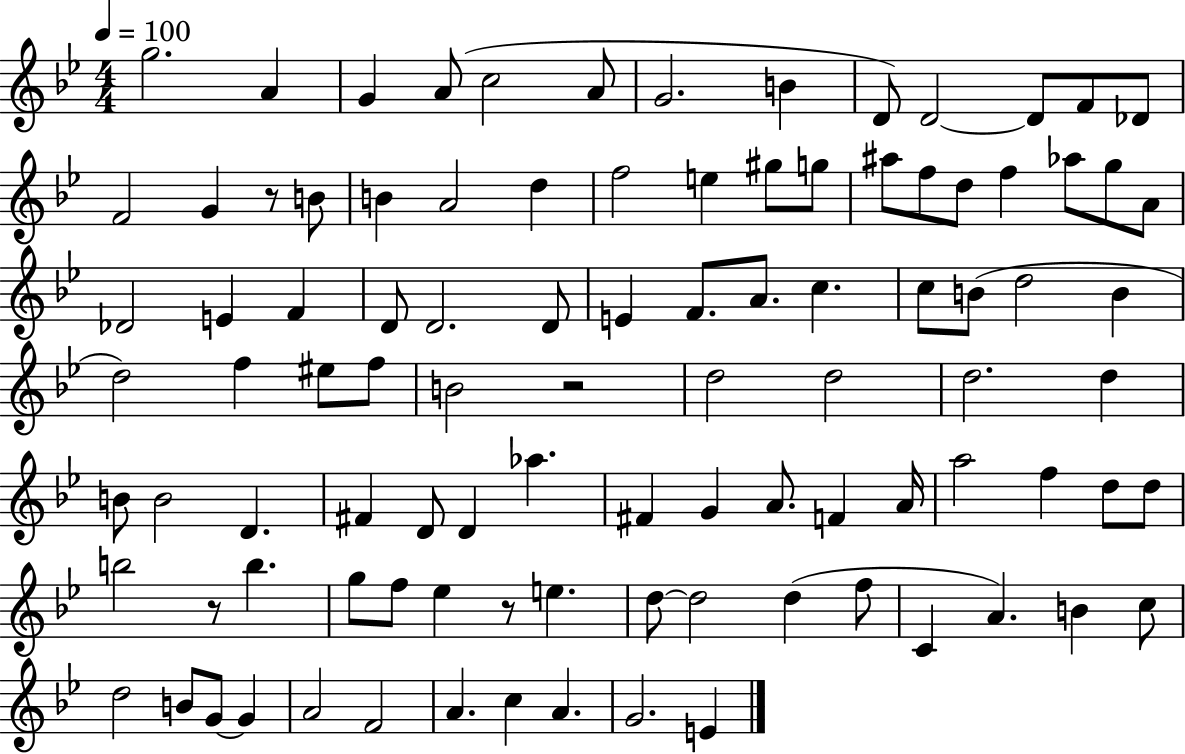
G5/h. A4/q G4/q A4/e C5/h A4/e G4/h. B4/q D4/e D4/h D4/e F4/e Db4/e F4/h G4/q R/e B4/e B4/q A4/h D5/q F5/h E5/q G#5/e G5/e A#5/e F5/e D5/e F5/q Ab5/e G5/e A4/e Db4/h E4/q F4/q D4/e D4/h. D4/e E4/q F4/e. A4/e. C5/q. C5/e B4/e D5/h B4/q D5/h F5/q E#5/e F5/e B4/h R/h D5/h D5/h D5/h. D5/q B4/e B4/h D4/q. F#4/q D4/e D4/q Ab5/q. F#4/q G4/q A4/e. F4/q A4/s A5/h F5/q D5/e D5/e B5/h R/e B5/q. G5/e F5/e Eb5/q R/e E5/q. D5/e D5/h D5/q F5/e C4/q A4/q. B4/q C5/e D5/h B4/e G4/e G4/q A4/h F4/h A4/q. C5/q A4/q. G4/h. E4/q